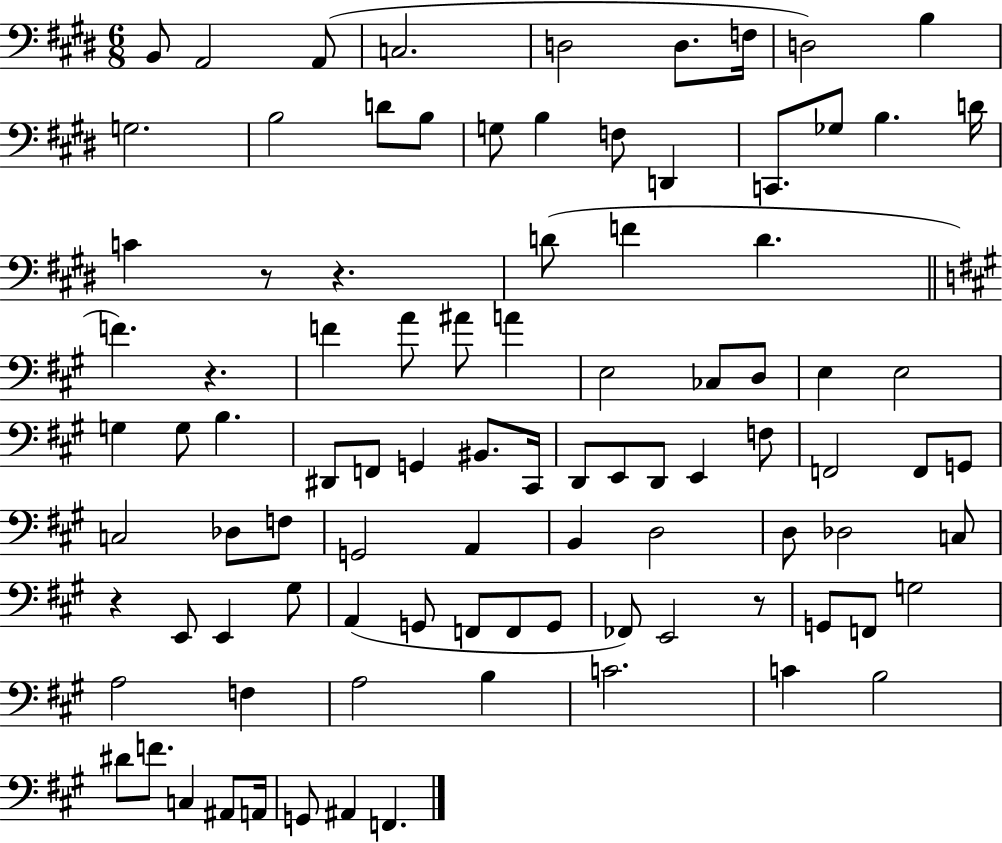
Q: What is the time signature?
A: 6/8